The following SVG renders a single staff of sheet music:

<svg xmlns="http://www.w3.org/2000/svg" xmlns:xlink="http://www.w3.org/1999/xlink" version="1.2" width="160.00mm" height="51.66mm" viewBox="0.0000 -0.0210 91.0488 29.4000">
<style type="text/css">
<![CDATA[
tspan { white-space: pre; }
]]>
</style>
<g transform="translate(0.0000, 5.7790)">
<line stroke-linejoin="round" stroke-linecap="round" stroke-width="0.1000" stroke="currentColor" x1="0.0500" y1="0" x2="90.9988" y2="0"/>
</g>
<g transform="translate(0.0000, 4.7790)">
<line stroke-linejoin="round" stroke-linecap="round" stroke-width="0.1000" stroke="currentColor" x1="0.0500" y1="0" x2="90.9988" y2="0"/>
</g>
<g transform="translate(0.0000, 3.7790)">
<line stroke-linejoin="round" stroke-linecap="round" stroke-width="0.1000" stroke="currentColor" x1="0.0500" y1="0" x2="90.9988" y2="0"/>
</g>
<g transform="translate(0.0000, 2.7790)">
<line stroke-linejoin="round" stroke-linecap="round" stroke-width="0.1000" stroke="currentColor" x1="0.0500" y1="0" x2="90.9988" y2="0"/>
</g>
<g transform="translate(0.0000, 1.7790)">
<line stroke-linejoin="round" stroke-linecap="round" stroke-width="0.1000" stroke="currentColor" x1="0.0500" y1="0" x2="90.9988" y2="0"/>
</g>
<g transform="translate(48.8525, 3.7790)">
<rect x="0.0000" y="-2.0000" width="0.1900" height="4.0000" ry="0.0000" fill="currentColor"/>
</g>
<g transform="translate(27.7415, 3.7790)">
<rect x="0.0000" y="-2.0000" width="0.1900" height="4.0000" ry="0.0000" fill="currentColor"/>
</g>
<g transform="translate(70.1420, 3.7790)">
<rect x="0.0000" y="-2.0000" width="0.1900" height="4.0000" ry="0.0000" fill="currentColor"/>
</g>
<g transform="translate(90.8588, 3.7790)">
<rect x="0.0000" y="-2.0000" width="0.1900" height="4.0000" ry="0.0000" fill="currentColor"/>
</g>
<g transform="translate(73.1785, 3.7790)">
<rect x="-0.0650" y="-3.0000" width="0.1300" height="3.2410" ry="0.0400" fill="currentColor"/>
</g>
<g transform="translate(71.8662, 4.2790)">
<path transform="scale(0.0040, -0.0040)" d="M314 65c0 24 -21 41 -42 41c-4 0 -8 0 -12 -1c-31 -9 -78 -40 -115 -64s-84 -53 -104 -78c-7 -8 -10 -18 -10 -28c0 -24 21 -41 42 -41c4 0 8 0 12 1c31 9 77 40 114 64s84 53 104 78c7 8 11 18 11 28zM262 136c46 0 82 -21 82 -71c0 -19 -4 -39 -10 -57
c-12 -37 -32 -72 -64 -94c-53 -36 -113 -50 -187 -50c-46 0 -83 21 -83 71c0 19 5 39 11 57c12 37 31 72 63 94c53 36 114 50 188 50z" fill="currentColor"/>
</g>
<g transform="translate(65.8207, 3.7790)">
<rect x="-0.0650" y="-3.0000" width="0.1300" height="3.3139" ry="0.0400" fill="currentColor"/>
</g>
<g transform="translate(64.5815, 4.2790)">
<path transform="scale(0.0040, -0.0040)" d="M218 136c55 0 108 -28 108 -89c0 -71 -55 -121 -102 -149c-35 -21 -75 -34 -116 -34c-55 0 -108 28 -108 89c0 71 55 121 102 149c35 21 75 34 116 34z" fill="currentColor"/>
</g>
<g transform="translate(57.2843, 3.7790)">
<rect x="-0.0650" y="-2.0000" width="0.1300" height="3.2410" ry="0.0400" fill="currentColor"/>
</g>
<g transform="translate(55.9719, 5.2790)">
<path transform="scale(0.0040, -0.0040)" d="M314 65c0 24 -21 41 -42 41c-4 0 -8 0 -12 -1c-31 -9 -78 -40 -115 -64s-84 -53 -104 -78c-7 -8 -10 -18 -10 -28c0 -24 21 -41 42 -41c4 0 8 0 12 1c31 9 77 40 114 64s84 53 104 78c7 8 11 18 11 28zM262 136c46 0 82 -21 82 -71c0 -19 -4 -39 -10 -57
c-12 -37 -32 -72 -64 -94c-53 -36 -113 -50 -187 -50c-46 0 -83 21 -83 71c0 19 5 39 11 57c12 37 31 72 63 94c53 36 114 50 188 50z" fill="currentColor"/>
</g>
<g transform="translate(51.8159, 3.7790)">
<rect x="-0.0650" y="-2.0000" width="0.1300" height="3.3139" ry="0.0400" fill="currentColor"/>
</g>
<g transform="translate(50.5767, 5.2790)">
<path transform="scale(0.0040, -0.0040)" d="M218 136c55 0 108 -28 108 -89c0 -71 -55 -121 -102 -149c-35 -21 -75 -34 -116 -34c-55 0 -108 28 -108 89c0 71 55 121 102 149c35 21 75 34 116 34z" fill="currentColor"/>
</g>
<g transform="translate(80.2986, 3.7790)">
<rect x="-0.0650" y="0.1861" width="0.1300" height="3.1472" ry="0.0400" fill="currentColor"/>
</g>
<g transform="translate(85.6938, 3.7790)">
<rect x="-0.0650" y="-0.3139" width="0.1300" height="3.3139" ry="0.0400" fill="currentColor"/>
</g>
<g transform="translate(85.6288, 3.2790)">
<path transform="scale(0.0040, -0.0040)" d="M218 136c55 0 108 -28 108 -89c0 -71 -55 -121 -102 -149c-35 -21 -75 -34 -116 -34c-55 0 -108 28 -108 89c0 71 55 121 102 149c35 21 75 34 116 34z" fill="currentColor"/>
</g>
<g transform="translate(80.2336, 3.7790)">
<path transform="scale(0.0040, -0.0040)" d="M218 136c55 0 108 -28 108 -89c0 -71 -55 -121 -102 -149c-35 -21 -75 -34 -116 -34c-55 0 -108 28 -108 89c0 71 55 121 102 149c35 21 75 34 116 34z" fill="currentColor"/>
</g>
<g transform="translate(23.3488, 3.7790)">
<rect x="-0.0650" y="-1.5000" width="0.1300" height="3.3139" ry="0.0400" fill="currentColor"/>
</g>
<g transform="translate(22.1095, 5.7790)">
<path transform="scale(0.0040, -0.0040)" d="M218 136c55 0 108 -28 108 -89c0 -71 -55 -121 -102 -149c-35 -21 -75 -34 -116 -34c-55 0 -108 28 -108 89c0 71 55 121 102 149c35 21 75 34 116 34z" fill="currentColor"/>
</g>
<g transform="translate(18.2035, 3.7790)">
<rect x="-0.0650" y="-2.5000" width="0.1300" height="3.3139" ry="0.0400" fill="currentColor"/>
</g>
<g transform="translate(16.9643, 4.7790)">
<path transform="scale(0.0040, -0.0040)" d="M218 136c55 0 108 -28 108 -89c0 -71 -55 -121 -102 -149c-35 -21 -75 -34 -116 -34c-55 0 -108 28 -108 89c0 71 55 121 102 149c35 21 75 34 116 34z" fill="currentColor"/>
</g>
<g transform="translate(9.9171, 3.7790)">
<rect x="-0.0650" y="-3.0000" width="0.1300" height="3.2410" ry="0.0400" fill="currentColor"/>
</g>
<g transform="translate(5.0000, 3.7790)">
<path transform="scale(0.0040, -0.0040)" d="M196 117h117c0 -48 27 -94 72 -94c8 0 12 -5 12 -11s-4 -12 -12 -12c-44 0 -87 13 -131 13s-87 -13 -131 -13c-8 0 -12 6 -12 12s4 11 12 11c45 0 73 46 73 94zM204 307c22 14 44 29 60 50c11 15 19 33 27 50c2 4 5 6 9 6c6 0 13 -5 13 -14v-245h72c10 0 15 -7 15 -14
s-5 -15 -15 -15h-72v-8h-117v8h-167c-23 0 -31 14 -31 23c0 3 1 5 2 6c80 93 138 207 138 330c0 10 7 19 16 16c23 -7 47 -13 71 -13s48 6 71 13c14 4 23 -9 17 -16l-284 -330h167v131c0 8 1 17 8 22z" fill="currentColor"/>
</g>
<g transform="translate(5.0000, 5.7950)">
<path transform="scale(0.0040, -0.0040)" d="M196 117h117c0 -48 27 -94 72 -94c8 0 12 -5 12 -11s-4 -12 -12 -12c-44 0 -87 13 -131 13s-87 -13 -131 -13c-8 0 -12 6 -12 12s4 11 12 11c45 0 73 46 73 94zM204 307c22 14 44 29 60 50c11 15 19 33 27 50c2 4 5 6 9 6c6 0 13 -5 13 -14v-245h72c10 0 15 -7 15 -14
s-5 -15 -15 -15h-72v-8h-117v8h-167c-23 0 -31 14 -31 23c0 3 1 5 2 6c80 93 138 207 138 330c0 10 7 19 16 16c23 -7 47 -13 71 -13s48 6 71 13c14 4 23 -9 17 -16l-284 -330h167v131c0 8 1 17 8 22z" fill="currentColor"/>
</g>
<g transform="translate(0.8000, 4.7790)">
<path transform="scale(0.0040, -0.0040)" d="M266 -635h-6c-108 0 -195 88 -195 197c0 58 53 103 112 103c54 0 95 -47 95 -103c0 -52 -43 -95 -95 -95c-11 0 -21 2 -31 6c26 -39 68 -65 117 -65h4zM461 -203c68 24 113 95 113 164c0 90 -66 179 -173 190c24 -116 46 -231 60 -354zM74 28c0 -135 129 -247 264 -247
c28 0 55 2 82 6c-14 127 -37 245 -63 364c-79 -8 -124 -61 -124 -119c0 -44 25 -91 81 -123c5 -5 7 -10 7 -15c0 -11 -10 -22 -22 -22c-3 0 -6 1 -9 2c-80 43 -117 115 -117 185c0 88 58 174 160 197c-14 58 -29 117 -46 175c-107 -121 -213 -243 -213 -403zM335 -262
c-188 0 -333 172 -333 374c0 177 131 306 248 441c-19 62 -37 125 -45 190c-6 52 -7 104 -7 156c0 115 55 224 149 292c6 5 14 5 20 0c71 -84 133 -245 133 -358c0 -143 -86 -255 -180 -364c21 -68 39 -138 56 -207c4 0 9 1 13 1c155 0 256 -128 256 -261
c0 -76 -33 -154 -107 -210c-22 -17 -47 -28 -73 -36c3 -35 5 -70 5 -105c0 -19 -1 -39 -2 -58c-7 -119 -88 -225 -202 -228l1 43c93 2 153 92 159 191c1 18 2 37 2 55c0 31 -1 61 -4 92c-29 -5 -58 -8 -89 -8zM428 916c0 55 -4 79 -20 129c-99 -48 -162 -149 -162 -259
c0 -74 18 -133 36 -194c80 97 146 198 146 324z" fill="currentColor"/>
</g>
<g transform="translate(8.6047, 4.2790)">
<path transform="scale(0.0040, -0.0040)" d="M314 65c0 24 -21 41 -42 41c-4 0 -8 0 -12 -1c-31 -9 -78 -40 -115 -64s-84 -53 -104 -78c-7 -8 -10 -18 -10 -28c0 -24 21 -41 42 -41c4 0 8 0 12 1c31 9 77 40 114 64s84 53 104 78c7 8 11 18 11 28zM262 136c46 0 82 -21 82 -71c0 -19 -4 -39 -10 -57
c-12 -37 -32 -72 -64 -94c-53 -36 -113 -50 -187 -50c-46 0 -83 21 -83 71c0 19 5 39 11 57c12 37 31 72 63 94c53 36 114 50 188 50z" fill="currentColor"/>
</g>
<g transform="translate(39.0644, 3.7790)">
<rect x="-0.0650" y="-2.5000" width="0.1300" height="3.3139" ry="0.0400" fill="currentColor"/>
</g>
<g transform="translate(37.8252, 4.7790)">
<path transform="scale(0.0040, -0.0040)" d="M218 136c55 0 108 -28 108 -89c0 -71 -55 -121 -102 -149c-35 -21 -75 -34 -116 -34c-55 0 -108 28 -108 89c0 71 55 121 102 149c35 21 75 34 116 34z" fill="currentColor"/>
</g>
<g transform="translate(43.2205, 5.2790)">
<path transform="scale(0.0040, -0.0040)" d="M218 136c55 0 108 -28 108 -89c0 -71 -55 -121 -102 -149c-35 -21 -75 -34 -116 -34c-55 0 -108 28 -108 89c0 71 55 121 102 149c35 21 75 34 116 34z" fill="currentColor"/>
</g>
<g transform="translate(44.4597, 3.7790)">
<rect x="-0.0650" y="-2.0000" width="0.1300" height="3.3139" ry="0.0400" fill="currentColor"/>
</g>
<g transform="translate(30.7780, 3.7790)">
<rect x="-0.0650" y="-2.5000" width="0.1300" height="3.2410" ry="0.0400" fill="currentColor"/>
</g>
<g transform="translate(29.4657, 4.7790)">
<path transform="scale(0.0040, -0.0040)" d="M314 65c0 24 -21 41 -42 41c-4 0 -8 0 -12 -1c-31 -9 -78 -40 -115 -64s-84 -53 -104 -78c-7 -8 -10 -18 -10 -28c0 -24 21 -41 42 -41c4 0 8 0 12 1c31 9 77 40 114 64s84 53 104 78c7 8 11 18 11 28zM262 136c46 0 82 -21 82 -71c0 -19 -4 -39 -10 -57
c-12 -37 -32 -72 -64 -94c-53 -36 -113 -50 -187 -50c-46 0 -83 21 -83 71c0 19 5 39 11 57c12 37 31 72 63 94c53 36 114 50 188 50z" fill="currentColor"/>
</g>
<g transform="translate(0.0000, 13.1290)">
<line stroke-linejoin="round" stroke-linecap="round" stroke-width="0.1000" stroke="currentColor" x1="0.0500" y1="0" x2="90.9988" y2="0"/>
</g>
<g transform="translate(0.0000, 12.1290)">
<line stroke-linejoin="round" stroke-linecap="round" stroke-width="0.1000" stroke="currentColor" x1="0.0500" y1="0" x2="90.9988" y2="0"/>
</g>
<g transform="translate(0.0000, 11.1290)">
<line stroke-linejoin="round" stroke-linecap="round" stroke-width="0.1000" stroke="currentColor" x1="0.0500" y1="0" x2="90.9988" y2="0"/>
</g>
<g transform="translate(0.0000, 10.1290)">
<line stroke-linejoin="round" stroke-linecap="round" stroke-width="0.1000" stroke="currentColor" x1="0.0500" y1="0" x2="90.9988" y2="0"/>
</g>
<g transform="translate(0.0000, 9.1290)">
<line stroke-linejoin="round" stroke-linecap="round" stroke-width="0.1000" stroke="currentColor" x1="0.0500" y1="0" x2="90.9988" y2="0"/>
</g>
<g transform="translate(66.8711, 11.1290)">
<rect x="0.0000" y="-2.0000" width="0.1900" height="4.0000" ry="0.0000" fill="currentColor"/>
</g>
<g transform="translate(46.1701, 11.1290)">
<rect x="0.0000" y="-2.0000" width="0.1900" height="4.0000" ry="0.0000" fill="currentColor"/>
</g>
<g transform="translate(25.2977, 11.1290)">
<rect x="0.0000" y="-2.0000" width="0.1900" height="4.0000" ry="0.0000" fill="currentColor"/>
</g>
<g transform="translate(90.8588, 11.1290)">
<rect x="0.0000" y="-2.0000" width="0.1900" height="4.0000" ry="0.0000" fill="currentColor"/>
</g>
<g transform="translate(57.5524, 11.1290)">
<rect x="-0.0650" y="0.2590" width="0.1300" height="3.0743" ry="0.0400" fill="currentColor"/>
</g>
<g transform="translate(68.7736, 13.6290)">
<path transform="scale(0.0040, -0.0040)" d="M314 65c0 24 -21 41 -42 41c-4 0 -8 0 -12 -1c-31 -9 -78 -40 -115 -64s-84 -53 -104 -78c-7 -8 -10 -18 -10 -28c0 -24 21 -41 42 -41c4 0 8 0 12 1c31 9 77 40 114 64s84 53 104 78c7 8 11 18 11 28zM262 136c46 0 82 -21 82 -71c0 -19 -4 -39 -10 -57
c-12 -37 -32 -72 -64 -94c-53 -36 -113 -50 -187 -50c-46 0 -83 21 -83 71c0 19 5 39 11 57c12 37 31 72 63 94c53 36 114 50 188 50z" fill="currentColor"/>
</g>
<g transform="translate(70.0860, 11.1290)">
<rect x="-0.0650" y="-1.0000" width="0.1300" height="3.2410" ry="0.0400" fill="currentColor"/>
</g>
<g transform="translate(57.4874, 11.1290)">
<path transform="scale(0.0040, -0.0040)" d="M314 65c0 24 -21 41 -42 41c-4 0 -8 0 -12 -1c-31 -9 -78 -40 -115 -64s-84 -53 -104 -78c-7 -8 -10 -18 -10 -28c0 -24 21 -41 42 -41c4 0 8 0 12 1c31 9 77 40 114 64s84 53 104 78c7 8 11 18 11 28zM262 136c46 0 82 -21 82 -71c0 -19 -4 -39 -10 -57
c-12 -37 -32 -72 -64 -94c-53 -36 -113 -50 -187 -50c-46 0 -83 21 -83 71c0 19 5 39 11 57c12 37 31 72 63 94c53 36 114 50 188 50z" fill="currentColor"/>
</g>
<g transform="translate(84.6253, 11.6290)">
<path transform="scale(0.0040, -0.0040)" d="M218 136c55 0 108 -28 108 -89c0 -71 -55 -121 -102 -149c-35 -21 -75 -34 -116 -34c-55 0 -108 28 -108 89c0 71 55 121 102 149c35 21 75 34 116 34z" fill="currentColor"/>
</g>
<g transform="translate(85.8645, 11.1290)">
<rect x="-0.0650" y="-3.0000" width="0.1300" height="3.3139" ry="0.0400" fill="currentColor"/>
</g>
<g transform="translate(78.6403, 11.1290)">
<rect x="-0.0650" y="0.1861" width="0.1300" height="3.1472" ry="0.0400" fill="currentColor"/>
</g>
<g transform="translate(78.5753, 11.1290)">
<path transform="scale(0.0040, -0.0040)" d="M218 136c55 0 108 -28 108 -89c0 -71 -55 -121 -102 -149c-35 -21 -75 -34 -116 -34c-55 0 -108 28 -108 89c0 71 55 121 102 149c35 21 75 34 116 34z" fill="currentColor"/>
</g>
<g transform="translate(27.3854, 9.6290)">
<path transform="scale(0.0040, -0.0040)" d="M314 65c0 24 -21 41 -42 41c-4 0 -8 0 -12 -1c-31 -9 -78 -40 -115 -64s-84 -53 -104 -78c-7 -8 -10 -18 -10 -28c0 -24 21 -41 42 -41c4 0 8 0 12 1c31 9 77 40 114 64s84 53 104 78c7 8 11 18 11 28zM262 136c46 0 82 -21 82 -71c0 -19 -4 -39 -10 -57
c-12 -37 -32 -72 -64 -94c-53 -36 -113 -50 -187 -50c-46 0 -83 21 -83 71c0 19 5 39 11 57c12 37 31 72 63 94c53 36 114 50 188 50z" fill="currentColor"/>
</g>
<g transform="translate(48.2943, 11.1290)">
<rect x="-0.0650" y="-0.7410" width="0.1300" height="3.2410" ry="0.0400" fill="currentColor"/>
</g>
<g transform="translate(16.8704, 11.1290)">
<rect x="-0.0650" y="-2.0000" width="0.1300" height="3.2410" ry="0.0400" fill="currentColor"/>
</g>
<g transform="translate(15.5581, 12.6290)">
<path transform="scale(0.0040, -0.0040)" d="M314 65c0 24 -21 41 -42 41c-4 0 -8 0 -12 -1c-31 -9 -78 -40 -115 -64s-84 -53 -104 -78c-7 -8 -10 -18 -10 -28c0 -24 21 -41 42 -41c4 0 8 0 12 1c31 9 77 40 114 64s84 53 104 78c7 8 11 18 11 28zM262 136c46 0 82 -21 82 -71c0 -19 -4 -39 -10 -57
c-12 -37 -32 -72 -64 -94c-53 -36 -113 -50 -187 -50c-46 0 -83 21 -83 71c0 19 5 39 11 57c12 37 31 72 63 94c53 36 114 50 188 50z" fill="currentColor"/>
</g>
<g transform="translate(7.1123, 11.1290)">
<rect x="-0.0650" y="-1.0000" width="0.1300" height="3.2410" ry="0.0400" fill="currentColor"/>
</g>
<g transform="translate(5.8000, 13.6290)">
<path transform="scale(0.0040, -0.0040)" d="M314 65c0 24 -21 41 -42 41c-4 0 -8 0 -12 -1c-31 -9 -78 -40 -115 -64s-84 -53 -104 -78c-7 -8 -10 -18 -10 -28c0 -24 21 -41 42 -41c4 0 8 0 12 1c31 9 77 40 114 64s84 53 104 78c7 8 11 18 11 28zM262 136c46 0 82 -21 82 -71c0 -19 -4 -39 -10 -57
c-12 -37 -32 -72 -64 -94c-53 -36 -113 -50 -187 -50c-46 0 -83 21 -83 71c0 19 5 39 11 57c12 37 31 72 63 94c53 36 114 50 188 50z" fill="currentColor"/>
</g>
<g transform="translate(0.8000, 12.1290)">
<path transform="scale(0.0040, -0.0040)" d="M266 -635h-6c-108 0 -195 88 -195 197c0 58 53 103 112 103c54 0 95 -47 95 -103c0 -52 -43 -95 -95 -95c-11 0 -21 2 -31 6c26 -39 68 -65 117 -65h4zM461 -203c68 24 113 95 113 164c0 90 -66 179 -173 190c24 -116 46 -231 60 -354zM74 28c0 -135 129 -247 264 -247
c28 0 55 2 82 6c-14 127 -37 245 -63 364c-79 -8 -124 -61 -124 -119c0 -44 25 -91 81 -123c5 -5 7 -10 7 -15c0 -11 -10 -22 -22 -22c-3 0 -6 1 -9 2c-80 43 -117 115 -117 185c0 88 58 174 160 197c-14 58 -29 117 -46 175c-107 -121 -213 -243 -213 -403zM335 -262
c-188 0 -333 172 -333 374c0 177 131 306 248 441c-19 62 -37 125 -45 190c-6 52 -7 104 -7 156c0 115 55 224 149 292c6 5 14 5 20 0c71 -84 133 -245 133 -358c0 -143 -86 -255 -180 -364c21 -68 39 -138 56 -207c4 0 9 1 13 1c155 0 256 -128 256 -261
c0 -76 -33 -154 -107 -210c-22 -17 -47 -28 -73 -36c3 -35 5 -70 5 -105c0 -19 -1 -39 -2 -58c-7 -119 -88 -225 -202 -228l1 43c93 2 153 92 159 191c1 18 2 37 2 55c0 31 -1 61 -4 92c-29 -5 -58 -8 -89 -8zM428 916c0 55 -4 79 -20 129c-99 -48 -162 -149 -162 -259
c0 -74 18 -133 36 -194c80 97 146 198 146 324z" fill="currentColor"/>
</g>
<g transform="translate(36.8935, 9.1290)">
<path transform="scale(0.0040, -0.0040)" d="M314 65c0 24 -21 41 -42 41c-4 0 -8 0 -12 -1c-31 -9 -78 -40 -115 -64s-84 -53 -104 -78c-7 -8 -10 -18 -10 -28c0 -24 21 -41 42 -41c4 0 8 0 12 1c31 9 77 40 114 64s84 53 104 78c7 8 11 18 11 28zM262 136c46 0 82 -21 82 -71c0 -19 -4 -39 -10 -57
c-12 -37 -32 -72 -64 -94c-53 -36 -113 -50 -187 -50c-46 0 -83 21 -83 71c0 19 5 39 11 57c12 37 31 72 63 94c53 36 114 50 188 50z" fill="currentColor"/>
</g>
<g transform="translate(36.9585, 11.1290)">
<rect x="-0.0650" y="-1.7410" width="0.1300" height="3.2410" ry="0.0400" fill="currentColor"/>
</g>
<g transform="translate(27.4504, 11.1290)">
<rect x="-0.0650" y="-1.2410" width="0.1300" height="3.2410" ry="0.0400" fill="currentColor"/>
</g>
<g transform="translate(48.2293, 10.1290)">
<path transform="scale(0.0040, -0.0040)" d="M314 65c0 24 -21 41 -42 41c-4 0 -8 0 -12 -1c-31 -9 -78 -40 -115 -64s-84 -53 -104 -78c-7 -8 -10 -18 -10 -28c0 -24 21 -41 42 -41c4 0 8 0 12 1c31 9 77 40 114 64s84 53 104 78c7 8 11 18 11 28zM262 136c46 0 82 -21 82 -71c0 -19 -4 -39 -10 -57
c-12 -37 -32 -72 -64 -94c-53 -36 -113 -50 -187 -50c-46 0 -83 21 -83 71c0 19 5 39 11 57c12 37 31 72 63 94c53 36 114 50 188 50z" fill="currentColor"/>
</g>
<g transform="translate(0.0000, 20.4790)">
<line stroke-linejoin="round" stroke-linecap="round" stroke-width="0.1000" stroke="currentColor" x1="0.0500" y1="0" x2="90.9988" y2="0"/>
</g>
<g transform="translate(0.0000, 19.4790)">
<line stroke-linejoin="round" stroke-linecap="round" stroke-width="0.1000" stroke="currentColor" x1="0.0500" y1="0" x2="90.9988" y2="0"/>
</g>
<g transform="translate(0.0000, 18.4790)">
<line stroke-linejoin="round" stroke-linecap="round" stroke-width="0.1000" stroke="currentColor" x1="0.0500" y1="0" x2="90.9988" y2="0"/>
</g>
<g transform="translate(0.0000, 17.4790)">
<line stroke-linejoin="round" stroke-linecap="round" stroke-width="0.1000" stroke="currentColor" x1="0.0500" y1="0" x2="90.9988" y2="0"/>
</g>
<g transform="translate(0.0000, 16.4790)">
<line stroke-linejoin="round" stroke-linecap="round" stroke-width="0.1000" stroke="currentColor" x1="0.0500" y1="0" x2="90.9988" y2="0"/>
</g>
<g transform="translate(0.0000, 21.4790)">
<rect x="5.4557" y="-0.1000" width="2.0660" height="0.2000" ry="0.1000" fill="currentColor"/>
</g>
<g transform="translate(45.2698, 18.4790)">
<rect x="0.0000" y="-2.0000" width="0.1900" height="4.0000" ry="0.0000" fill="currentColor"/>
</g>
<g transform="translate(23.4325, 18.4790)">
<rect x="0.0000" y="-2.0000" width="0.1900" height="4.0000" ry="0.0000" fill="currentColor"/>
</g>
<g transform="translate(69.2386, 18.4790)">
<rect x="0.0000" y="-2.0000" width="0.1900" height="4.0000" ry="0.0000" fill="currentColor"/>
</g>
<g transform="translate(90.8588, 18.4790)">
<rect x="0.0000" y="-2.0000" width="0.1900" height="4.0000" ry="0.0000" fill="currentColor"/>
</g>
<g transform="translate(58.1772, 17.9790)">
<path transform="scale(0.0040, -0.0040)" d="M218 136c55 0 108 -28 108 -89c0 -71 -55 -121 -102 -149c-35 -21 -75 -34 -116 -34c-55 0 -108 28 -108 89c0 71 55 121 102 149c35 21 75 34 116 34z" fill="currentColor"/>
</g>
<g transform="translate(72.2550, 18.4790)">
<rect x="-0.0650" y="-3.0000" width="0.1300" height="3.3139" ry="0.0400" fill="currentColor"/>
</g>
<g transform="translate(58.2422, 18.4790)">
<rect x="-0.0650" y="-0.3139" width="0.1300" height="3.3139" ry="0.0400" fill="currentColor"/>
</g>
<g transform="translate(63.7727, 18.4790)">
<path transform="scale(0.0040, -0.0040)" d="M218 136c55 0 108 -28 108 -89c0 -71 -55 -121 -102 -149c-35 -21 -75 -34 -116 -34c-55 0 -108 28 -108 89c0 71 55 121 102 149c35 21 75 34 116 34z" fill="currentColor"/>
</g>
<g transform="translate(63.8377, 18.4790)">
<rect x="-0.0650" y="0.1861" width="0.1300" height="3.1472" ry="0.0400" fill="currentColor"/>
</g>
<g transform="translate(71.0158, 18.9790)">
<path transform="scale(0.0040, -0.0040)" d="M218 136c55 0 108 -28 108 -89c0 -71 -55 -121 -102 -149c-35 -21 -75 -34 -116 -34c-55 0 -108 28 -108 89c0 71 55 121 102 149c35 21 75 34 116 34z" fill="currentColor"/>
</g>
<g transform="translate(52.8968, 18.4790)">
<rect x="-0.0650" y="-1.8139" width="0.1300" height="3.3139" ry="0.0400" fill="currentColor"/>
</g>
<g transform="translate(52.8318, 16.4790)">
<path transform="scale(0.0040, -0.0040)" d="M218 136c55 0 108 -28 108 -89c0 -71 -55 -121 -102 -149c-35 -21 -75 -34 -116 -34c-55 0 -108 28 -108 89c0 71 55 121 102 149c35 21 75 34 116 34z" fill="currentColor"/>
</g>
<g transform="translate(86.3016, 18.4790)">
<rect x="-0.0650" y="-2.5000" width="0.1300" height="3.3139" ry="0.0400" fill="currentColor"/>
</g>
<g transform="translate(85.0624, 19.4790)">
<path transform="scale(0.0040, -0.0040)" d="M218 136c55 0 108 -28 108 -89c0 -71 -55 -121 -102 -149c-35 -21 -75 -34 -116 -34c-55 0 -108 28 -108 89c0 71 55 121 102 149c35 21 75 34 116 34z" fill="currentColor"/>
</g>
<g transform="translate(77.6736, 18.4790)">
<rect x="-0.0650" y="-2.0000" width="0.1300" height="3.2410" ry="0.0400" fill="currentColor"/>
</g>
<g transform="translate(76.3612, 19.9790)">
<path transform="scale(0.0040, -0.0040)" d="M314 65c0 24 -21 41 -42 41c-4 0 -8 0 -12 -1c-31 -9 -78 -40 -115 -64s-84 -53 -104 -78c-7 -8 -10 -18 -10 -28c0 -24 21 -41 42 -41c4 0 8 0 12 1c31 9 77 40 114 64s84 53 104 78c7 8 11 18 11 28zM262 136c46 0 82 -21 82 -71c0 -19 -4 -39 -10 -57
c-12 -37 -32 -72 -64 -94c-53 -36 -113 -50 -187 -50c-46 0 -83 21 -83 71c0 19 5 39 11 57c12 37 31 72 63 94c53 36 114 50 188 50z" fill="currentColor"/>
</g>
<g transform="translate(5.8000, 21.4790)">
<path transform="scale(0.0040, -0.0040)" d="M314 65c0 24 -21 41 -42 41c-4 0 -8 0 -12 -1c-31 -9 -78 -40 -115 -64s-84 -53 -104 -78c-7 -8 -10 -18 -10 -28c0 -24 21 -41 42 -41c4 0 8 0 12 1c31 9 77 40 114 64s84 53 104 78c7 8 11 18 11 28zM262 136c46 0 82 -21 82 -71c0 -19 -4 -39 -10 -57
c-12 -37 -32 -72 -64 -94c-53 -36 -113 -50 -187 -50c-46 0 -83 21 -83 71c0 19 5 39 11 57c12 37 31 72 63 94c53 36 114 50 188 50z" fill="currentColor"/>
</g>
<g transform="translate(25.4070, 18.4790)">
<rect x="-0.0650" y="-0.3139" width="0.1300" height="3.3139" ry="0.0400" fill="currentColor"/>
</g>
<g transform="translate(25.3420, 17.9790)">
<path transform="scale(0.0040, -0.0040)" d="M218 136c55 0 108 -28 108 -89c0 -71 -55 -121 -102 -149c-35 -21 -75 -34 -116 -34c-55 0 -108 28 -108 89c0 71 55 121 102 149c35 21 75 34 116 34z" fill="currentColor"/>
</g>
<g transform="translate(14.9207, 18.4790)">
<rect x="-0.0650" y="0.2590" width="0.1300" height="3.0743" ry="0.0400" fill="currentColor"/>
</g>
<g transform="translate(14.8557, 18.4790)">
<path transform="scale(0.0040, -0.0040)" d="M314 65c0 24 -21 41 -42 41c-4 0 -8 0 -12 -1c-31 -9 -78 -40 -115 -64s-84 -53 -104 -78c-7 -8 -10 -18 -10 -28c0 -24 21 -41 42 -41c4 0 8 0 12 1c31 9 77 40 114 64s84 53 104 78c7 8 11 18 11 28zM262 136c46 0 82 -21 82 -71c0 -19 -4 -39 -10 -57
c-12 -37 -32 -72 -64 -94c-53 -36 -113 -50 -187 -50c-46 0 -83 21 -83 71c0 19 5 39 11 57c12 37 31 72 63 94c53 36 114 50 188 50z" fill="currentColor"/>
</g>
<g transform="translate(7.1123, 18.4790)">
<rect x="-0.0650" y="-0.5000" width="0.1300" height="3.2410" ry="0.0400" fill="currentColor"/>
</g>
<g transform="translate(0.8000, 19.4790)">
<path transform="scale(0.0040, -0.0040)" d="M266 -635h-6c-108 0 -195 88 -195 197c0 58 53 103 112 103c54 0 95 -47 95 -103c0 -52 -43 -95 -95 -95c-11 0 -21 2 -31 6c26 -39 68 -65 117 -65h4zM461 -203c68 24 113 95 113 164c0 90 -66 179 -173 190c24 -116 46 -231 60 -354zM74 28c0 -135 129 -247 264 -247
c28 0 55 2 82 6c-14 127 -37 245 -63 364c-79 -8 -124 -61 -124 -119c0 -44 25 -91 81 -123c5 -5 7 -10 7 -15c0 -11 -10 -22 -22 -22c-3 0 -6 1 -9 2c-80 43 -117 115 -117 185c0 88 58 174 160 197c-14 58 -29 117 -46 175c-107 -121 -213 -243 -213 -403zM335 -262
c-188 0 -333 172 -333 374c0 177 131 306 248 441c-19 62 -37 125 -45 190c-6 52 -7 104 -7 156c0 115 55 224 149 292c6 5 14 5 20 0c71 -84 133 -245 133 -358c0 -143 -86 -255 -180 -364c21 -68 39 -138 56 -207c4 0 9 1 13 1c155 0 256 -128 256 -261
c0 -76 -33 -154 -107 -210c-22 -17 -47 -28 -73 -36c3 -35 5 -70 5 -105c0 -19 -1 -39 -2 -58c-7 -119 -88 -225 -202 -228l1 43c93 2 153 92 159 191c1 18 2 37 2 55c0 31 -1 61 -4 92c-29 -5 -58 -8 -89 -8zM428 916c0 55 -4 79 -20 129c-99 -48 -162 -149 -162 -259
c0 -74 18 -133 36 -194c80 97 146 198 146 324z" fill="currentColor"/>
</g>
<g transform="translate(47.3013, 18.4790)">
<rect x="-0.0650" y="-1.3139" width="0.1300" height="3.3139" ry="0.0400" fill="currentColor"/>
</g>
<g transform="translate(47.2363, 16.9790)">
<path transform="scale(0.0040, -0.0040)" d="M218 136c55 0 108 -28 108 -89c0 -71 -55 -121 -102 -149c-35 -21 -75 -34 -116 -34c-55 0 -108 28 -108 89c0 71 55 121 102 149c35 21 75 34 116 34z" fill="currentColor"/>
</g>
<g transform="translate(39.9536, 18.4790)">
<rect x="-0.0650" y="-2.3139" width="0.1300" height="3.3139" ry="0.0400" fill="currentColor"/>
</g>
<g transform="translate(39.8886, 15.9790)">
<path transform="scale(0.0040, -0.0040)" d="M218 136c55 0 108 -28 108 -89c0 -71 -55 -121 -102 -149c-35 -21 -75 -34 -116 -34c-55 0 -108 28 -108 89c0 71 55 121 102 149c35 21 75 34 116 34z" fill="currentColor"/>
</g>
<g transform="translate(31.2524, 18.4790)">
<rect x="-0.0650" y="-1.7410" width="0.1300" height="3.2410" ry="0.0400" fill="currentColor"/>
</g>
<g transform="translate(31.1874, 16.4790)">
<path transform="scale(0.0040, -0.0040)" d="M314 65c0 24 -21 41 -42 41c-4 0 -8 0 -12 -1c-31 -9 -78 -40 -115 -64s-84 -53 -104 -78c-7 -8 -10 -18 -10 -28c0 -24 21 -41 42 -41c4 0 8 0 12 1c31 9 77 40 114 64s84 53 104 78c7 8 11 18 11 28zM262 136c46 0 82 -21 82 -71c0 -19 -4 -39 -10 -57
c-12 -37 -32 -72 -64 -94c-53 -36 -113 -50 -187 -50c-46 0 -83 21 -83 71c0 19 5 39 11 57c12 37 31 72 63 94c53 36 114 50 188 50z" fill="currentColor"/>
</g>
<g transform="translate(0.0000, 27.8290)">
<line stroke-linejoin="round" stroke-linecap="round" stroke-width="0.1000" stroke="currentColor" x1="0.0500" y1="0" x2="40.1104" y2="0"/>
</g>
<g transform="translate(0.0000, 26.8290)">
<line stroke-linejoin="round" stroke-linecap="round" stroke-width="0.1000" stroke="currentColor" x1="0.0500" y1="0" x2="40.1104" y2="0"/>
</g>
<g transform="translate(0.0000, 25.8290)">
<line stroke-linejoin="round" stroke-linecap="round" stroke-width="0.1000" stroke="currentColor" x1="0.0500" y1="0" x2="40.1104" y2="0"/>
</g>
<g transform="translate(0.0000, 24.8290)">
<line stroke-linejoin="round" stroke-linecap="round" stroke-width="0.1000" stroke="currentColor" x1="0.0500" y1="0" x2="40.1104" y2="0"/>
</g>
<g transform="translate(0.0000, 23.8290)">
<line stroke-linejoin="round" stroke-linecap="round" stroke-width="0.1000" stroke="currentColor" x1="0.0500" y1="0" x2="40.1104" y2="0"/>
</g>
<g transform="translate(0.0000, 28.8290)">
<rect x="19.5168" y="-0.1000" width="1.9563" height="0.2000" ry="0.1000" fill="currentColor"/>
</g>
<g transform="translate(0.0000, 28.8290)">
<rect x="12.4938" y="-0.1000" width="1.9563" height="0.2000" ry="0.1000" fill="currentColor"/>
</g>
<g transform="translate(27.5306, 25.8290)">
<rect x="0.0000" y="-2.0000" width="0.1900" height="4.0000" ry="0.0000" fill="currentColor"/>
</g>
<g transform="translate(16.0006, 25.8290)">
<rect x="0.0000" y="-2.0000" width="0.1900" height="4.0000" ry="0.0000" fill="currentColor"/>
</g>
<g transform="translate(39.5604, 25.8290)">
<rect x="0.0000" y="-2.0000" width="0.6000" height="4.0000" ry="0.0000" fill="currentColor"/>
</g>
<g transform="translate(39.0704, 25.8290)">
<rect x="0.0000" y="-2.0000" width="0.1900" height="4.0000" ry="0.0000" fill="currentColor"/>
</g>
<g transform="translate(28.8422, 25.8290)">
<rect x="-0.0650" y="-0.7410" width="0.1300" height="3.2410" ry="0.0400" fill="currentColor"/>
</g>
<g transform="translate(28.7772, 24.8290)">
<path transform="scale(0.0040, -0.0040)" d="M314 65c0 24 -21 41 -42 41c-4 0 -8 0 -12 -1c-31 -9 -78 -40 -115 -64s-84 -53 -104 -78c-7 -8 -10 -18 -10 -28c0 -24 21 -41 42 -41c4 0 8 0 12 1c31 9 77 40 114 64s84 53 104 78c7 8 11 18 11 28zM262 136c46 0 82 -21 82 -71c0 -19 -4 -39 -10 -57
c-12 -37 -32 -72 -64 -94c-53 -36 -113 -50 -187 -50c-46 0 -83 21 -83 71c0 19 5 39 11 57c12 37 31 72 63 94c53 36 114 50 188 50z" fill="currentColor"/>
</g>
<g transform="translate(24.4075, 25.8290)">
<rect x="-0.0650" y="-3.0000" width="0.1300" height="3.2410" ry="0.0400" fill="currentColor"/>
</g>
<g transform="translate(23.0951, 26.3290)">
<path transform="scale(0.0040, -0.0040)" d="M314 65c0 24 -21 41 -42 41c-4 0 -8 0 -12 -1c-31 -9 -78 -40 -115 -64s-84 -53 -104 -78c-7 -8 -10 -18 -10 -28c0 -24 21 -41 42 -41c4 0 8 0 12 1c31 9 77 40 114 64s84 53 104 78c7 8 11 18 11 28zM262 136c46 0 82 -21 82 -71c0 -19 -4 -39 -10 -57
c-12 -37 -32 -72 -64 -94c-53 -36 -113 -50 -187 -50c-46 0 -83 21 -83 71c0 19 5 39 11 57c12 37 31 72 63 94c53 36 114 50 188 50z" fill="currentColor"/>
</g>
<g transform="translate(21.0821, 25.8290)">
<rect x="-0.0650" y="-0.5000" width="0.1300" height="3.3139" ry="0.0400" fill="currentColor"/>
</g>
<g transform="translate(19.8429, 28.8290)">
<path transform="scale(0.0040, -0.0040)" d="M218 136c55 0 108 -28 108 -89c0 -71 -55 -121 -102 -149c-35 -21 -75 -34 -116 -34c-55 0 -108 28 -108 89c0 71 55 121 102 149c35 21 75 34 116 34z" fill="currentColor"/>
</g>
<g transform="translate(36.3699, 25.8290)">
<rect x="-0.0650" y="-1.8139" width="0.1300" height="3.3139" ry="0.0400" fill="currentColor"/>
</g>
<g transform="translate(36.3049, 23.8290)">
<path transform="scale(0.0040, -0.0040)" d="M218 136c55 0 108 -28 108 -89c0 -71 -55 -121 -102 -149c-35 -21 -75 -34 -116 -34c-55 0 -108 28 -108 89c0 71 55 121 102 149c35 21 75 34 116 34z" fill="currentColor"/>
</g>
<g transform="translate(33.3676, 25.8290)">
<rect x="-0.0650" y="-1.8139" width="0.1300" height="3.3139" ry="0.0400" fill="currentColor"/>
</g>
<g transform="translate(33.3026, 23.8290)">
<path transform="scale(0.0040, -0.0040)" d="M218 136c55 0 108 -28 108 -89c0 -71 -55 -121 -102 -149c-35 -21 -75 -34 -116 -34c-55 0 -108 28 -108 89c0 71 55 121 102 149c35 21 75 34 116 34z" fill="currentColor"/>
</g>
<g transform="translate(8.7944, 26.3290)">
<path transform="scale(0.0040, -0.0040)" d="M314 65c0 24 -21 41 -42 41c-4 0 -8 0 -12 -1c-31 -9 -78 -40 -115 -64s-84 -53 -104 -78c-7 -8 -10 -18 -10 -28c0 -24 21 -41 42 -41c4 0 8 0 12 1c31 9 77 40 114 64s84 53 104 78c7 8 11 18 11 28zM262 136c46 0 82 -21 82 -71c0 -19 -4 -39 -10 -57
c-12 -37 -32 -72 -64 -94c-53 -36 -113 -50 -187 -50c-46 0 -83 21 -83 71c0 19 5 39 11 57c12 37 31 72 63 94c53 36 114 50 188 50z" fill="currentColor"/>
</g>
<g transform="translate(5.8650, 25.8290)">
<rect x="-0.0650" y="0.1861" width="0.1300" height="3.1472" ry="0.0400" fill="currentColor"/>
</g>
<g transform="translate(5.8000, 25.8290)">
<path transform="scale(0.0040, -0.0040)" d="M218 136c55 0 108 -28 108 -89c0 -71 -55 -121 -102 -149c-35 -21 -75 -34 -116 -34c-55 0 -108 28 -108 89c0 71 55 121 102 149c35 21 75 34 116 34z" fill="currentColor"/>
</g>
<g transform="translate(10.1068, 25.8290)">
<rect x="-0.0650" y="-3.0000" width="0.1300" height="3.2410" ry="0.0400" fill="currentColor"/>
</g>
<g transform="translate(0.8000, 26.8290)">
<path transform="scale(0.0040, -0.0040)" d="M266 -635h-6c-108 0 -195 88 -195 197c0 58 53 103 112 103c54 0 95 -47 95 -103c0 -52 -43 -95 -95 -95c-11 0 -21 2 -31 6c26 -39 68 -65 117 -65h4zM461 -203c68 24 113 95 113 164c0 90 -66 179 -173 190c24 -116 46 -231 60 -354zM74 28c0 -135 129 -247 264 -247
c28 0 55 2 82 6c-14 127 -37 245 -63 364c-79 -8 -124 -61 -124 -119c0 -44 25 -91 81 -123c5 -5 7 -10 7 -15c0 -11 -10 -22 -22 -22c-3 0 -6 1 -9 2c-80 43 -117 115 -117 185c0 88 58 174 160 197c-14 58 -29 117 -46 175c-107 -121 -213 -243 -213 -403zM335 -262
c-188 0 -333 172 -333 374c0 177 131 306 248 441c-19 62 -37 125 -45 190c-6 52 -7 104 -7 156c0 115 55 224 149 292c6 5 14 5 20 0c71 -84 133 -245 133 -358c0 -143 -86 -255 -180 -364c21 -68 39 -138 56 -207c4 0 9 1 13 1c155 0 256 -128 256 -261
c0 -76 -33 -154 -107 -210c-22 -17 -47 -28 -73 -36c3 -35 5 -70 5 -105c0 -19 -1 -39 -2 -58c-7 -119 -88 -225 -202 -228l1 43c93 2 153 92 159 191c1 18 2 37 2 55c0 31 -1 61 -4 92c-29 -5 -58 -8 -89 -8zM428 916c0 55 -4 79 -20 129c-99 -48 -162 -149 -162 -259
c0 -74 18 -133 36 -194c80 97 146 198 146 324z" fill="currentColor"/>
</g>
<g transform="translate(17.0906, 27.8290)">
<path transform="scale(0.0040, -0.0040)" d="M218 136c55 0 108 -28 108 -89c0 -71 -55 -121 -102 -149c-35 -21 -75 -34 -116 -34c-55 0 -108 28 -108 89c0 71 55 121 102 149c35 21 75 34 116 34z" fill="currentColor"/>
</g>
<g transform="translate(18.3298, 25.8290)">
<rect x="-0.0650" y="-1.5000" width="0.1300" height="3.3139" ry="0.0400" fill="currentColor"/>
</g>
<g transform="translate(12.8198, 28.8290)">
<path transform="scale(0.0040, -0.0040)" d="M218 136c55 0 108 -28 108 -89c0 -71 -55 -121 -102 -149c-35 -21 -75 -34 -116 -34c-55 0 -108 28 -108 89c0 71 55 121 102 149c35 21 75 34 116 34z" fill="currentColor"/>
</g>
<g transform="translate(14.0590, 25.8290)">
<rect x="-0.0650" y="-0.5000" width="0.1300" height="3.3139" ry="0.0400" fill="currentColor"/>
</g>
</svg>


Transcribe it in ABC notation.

X:1
T:
M:4/4
L:1/8
K:C
A4 G2 E2 | G4 G2 F2 | F2 F4 A2 | A4 B2 c2 |
D4 F4 | e4 f4 | d4 B4 | D4 B2 A2 |
C4 B4 | c2 f4 g2 | e2 f2 c2 B2 | A2 F4 G2 |
B2 A4 C2 | E2 C2 A4 | d4 f2 f2 |]